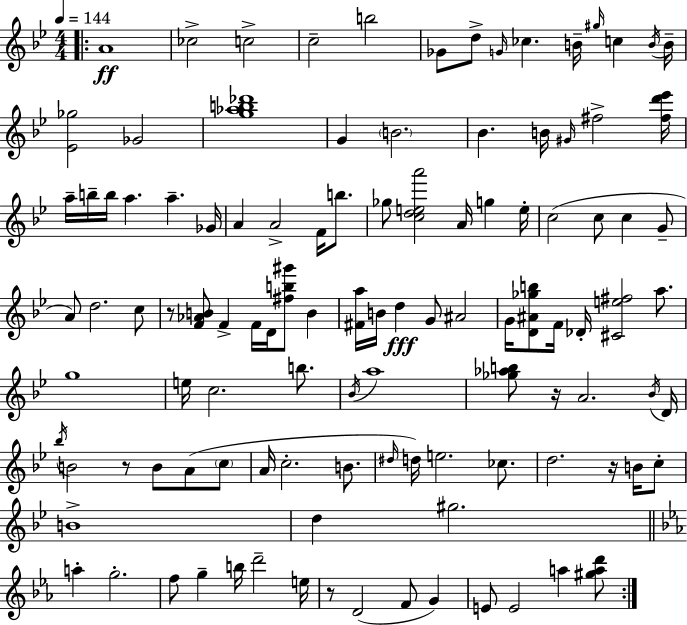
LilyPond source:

{
  \clef treble
  \numericTimeSignature
  \time 4/4
  \key bes \major
  \tempo 4 = 144
  \repeat volta 2 { \bar ".|:" a'1\ff | ces''2-> c''2-> | c''2-- b''2 | ges'8 d''8-> \grace { g'16 } ces''4. b'16-- \grace { gis''16 } c''4 \acciaccatura { b'16 } b'16-- | \break <ees' ges''>2 ges'2 | <g'' aes'' b'' des'''>1 | g'4 \parenthesize b'2. | bes'4. b'16 \grace { gis'16 } fis''2-> <fis'' d''' ees'''>16 | \break a''16-- b''16-- b''16 a''4. a''4.-- ges'16 | a'4 a'2-> f'16 b''8. | ges''8 <c'' d'' e'' a'''>2 a'16 g''4 e''16-. | c''2( c''8 c''4 g'8-- | \break a'8) d''2. c''8 | r8 <f' aes' b'>8 f'4-> f'16 d'16 <fis'' b'' gis'''>8 b'4 | <fis' a''>16 b'16 d''4\fff g'8 ais'2 | g'16 <d' ais' ges'' b''>8 f'16 des'16-. <cis' e'' fis''>2 a''8. | \break g''1 | e''16 c''2. b''8. | \acciaccatura { bes'16 } a''1 | <ges'' aes'' b''>8 r16 a'2. \acciaccatura { bes'16 } d'16 | \break \acciaccatura { bes''16 } b'2 r8 b'8 a'8( \parenthesize c''8 | a'16 c''2.-. b'8. | \grace { dis''16 }) d''16 e''2. ces''8. | d''2. r16 b'16 c''8-. | \break b'1-> | d''4 gis''2. | \bar "||" \break \key c \minor a''4-. g''2.-. | f''8 g''4-- b''16 d'''2-- e''16 | r8 d'2( f'8 g'4) | e'8 e'2 a''4 <gis'' a'' d'''>8 | \break }
}